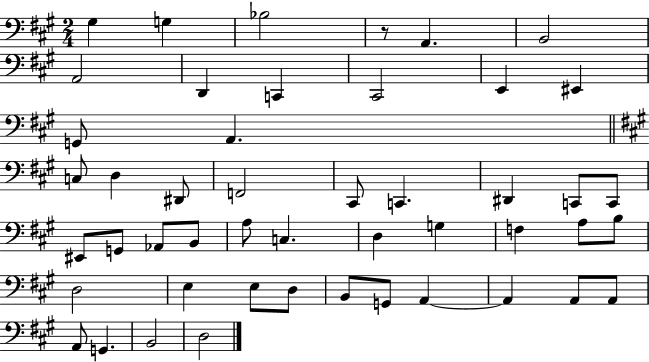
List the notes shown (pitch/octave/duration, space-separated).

G#3/q G3/q Bb3/h R/e A2/q. B2/h A2/h D2/q C2/q C#2/h E2/q E#2/q G2/e A2/q. C3/e D3/q D#2/e F2/h C#2/e C2/q. D#2/q C2/e C2/e E#2/e G2/e Ab2/e B2/e A3/e C3/q. D3/q G3/q F3/q A3/e B3/e D3/h E3/q E3/e D3/e B2/e G2/e A2/q A2/q A2/e A2/e A2/e G2/q. B2/h D3/h